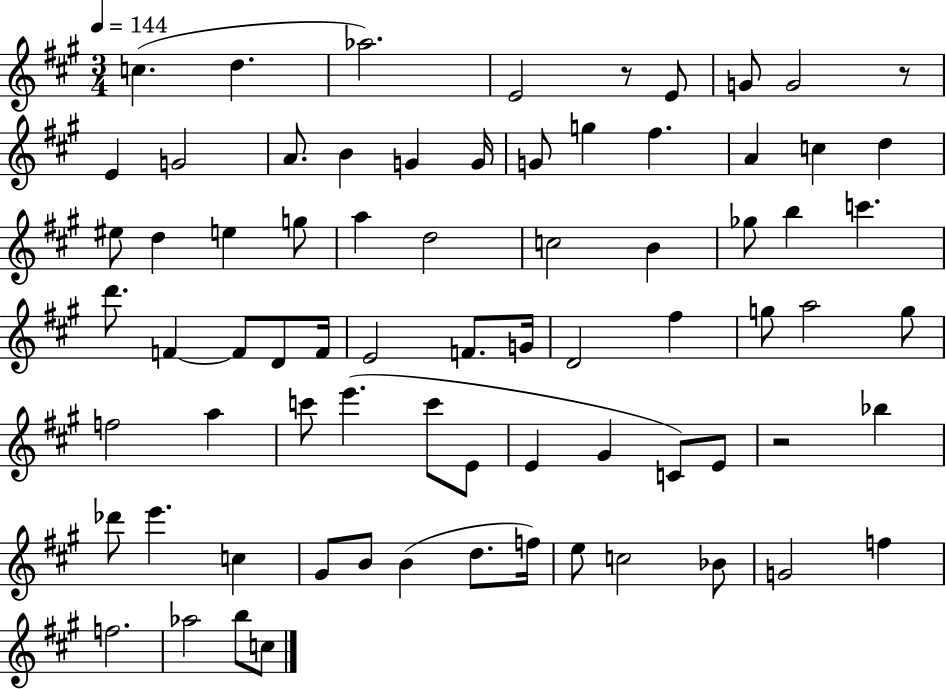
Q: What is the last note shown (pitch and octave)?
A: C5